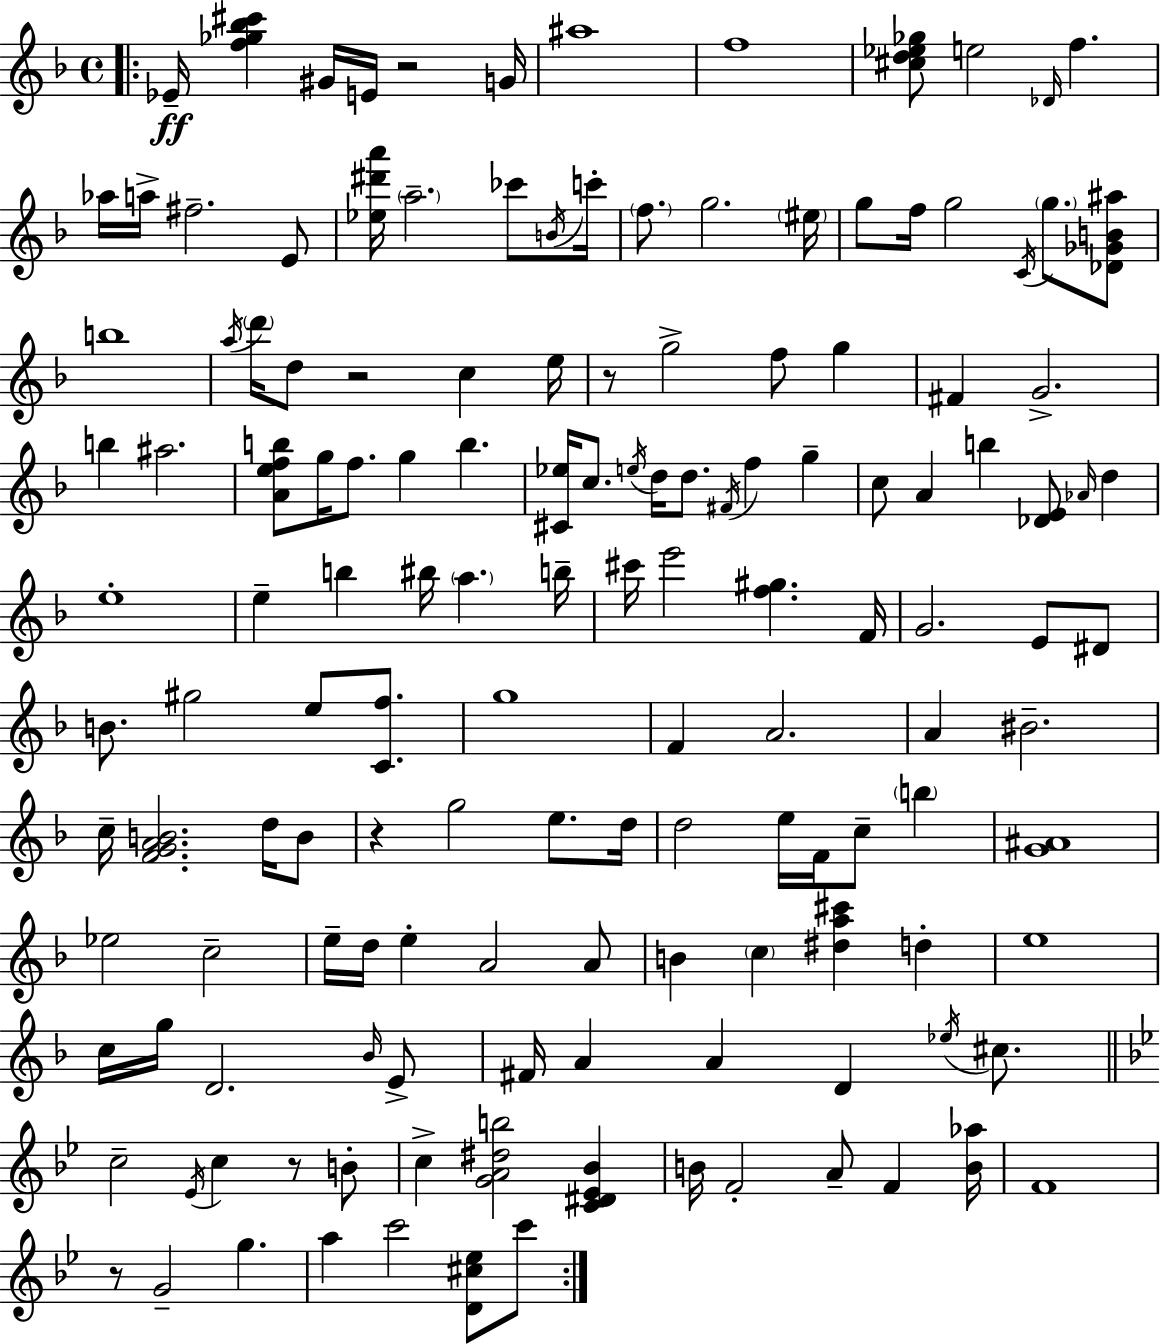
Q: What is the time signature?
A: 4/4